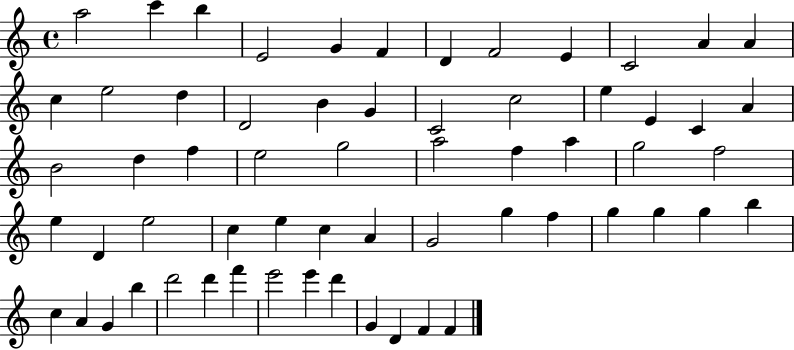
A5/h C6/q B5/q E4/h G4/q F4/q D4/q F4/h E4/q C4/h A4/q A4/q C5/q E5/h D5/q D4/h B4/q G4/q C4/h C5/h E5/q E4/q C4/q A4/q B4/h D5/q F5/q E5/h G5/h A5/h F5/q A5/q G5/h F5/h E5/q D4/q E5/h C5/q E5/q C5/q A4/q G4/h G5/q F5/q G5/q G5/q G5/q B5/q C5/q A4/q G4/q B5/q D6/h D6/q F6/q E6/h E6/q D6/q G4/q D4/q F4/q F4/q